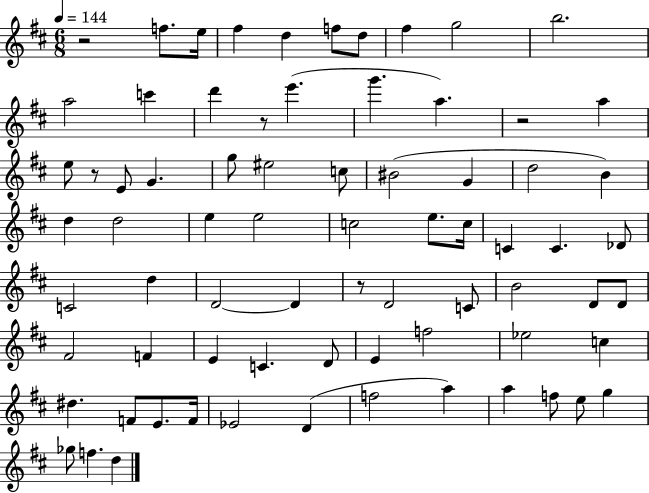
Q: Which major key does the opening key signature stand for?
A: D major